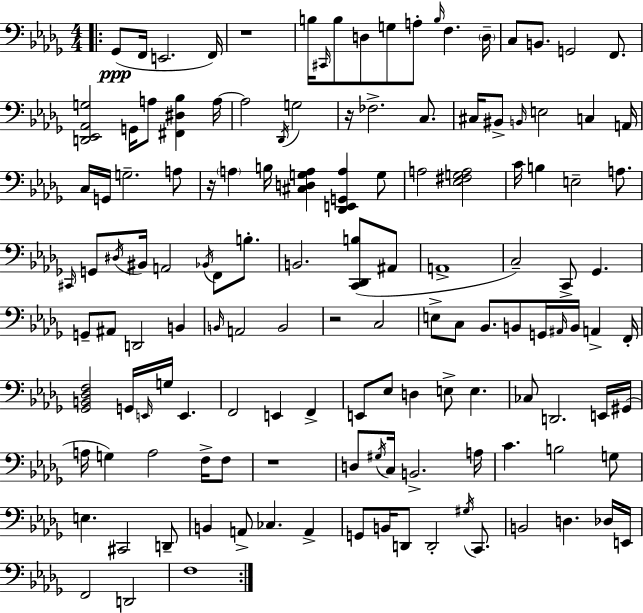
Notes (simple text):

Gb2/e F2/s E2/h. F2/s R/w B3/s {C#2/s} B3/e D3/e G3/e A3/e {B3/s} F3/q. D3/s C3/e B2/e. G2/h F2/e. [D2,Eb2,Ab2,G3]/h G2/s A3/e [F#2,D#3,Bb3]/q A3/s A3/h {Db2/s} G3/h R/s Fb3/h. C3/e. C#3/s B#2/e {B2/s} E3/h C3/q A2/s C3/s G2/s G3/h. A3/e R/s A3/q B3/s [C#3,D3,G3,A3]/q [Db2,E2,G2,A3]/q G3/e A3/h [Eb3,F#3,G3,A3]/h C4/s B3/q E3/h A3/e. {C#2/s} G2/e {D#3/s} B#2/s A2/h {Bb2/s} F2/e B3/e. B2/h. [C2,Db2,B3]/e A#2/e A2/w C3/h C2/e Gb2/q. G2/e A#2/e D2/h B2/q {B2/s} A2/h B2/h R/h C3/h E3/e C3/e Bb2/e. B2/e G2/s {A#2/s} B2/s A2/q F2/s [Gb2,B2,Db3,F3]/h G2/s {E2/s} G3/s E2/q. F2/h E2/q F2/q E2/e Eb3/e D3/q E3/e E3/q. Cb3/e D2/h. E2/s G#2/s A3/s G3/q A3/h F3/s F3/e R/w D3/e {G#3/s} C3/s B2/h. A3/s C4/q. B3/h G3/e E3/q. C#2/h D2/e B2/q A2/e Cb3/q. A2/q G2/e B2/s D2/e D2/h {G#3/s} C2/e. B2/h D3/q. Db3/s E2/s F2/h D2/h F3/w